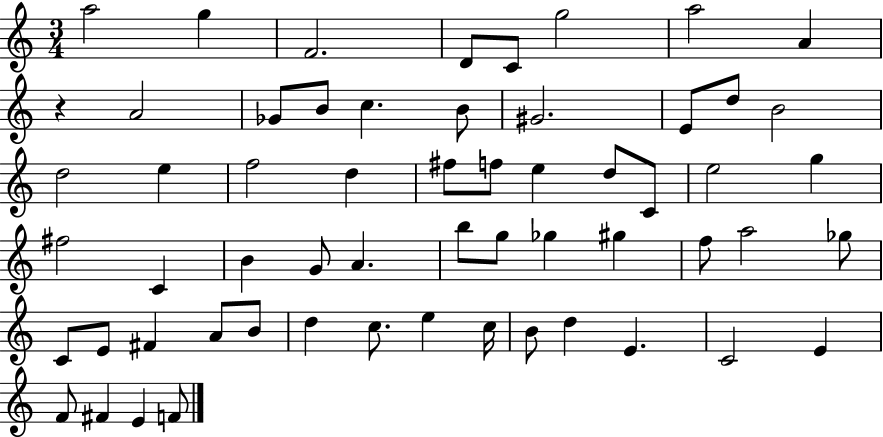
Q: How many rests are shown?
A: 1